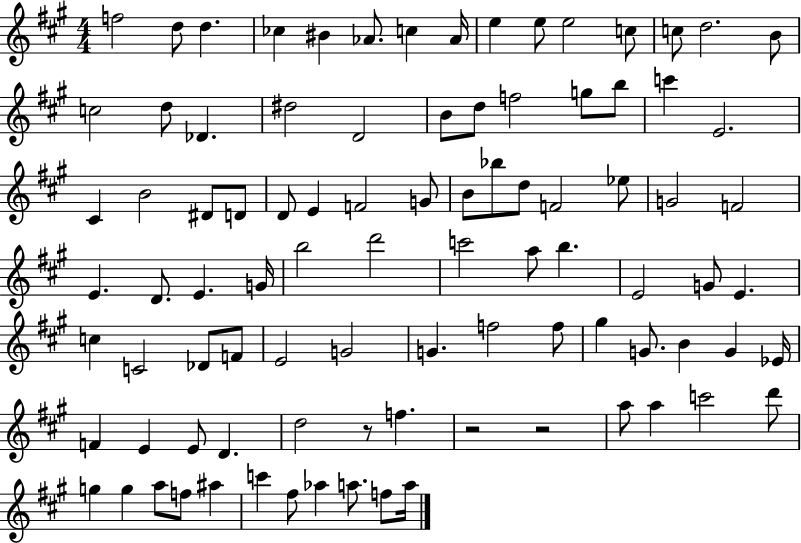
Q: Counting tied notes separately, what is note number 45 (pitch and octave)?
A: E4